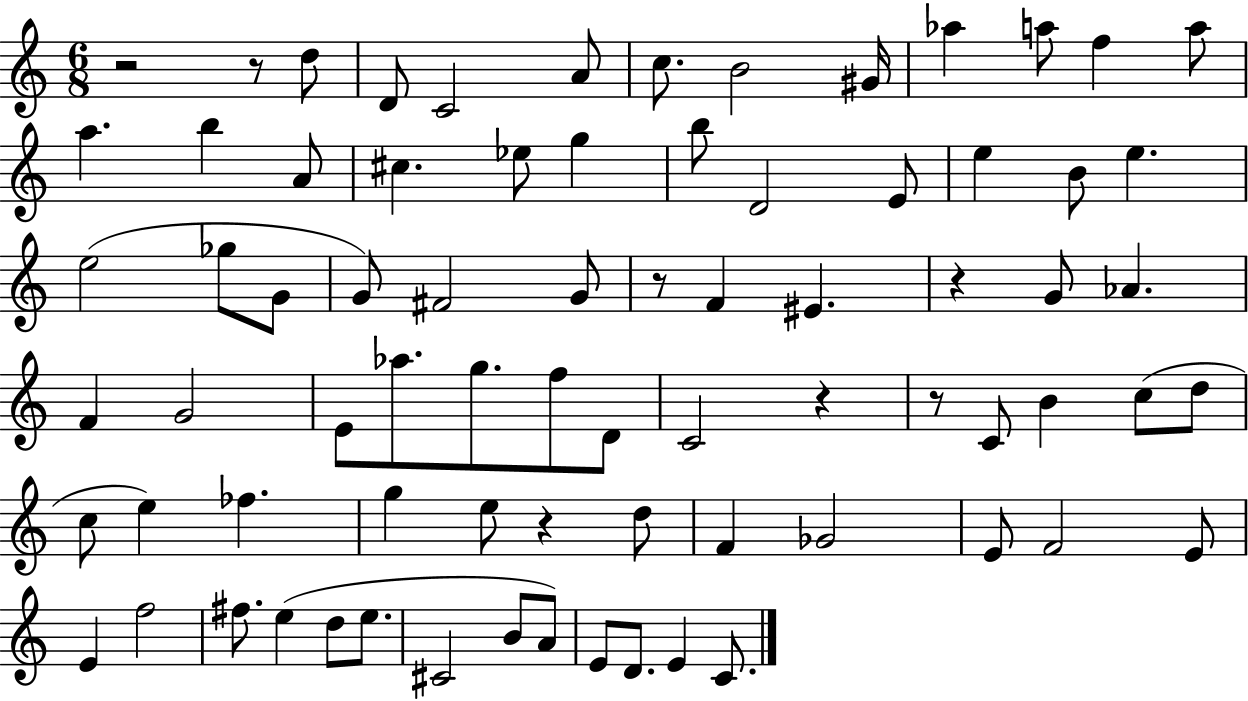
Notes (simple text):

R/h R/e D5/e D4/e C4/h A4/e C5/e. B4/h G#4/s Ab5/q A5/e F5/q A5/e A5/q. B5/q A4/e C#5/q. Eb5/e G5/q B5/e D4/h E4/e E5/q B4/e E5/q. E5/h Gb5/e G4/e G4/e F#4/h G4/e R/e F4/q E#4/q. R/q G4/e Ab4/q. F4/q G4/h E4/e Ab5/e. G5/e. F5/e D4/e C4/h R/q R/e C4/e B4/q C5/e D5/e C5/e E5/q Fb5/q. G5/q E5/e R/q D5/e F4/q Gb4/h E4/e F4/h E4/e E4/q F5/h F#5/e. E5/q D5/e E5/e. C#4/h B4/e A4/e E4/e D4/e. E4/q C4/e.